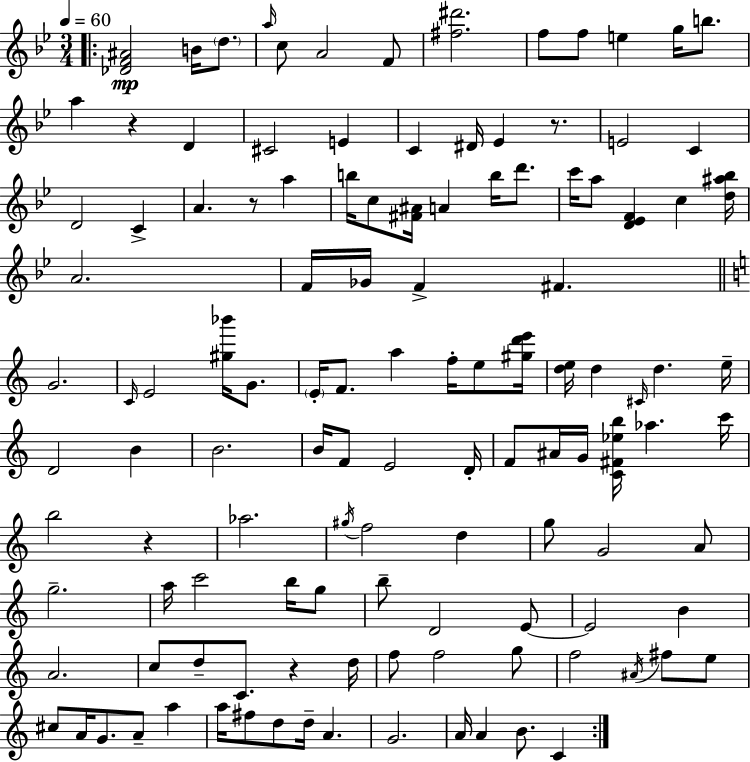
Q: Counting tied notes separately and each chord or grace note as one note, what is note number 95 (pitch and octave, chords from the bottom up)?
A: F5